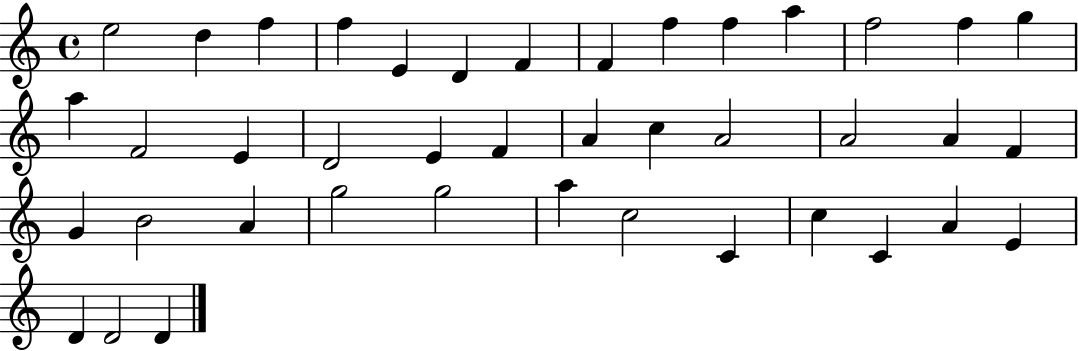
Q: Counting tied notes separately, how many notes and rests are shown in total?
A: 41